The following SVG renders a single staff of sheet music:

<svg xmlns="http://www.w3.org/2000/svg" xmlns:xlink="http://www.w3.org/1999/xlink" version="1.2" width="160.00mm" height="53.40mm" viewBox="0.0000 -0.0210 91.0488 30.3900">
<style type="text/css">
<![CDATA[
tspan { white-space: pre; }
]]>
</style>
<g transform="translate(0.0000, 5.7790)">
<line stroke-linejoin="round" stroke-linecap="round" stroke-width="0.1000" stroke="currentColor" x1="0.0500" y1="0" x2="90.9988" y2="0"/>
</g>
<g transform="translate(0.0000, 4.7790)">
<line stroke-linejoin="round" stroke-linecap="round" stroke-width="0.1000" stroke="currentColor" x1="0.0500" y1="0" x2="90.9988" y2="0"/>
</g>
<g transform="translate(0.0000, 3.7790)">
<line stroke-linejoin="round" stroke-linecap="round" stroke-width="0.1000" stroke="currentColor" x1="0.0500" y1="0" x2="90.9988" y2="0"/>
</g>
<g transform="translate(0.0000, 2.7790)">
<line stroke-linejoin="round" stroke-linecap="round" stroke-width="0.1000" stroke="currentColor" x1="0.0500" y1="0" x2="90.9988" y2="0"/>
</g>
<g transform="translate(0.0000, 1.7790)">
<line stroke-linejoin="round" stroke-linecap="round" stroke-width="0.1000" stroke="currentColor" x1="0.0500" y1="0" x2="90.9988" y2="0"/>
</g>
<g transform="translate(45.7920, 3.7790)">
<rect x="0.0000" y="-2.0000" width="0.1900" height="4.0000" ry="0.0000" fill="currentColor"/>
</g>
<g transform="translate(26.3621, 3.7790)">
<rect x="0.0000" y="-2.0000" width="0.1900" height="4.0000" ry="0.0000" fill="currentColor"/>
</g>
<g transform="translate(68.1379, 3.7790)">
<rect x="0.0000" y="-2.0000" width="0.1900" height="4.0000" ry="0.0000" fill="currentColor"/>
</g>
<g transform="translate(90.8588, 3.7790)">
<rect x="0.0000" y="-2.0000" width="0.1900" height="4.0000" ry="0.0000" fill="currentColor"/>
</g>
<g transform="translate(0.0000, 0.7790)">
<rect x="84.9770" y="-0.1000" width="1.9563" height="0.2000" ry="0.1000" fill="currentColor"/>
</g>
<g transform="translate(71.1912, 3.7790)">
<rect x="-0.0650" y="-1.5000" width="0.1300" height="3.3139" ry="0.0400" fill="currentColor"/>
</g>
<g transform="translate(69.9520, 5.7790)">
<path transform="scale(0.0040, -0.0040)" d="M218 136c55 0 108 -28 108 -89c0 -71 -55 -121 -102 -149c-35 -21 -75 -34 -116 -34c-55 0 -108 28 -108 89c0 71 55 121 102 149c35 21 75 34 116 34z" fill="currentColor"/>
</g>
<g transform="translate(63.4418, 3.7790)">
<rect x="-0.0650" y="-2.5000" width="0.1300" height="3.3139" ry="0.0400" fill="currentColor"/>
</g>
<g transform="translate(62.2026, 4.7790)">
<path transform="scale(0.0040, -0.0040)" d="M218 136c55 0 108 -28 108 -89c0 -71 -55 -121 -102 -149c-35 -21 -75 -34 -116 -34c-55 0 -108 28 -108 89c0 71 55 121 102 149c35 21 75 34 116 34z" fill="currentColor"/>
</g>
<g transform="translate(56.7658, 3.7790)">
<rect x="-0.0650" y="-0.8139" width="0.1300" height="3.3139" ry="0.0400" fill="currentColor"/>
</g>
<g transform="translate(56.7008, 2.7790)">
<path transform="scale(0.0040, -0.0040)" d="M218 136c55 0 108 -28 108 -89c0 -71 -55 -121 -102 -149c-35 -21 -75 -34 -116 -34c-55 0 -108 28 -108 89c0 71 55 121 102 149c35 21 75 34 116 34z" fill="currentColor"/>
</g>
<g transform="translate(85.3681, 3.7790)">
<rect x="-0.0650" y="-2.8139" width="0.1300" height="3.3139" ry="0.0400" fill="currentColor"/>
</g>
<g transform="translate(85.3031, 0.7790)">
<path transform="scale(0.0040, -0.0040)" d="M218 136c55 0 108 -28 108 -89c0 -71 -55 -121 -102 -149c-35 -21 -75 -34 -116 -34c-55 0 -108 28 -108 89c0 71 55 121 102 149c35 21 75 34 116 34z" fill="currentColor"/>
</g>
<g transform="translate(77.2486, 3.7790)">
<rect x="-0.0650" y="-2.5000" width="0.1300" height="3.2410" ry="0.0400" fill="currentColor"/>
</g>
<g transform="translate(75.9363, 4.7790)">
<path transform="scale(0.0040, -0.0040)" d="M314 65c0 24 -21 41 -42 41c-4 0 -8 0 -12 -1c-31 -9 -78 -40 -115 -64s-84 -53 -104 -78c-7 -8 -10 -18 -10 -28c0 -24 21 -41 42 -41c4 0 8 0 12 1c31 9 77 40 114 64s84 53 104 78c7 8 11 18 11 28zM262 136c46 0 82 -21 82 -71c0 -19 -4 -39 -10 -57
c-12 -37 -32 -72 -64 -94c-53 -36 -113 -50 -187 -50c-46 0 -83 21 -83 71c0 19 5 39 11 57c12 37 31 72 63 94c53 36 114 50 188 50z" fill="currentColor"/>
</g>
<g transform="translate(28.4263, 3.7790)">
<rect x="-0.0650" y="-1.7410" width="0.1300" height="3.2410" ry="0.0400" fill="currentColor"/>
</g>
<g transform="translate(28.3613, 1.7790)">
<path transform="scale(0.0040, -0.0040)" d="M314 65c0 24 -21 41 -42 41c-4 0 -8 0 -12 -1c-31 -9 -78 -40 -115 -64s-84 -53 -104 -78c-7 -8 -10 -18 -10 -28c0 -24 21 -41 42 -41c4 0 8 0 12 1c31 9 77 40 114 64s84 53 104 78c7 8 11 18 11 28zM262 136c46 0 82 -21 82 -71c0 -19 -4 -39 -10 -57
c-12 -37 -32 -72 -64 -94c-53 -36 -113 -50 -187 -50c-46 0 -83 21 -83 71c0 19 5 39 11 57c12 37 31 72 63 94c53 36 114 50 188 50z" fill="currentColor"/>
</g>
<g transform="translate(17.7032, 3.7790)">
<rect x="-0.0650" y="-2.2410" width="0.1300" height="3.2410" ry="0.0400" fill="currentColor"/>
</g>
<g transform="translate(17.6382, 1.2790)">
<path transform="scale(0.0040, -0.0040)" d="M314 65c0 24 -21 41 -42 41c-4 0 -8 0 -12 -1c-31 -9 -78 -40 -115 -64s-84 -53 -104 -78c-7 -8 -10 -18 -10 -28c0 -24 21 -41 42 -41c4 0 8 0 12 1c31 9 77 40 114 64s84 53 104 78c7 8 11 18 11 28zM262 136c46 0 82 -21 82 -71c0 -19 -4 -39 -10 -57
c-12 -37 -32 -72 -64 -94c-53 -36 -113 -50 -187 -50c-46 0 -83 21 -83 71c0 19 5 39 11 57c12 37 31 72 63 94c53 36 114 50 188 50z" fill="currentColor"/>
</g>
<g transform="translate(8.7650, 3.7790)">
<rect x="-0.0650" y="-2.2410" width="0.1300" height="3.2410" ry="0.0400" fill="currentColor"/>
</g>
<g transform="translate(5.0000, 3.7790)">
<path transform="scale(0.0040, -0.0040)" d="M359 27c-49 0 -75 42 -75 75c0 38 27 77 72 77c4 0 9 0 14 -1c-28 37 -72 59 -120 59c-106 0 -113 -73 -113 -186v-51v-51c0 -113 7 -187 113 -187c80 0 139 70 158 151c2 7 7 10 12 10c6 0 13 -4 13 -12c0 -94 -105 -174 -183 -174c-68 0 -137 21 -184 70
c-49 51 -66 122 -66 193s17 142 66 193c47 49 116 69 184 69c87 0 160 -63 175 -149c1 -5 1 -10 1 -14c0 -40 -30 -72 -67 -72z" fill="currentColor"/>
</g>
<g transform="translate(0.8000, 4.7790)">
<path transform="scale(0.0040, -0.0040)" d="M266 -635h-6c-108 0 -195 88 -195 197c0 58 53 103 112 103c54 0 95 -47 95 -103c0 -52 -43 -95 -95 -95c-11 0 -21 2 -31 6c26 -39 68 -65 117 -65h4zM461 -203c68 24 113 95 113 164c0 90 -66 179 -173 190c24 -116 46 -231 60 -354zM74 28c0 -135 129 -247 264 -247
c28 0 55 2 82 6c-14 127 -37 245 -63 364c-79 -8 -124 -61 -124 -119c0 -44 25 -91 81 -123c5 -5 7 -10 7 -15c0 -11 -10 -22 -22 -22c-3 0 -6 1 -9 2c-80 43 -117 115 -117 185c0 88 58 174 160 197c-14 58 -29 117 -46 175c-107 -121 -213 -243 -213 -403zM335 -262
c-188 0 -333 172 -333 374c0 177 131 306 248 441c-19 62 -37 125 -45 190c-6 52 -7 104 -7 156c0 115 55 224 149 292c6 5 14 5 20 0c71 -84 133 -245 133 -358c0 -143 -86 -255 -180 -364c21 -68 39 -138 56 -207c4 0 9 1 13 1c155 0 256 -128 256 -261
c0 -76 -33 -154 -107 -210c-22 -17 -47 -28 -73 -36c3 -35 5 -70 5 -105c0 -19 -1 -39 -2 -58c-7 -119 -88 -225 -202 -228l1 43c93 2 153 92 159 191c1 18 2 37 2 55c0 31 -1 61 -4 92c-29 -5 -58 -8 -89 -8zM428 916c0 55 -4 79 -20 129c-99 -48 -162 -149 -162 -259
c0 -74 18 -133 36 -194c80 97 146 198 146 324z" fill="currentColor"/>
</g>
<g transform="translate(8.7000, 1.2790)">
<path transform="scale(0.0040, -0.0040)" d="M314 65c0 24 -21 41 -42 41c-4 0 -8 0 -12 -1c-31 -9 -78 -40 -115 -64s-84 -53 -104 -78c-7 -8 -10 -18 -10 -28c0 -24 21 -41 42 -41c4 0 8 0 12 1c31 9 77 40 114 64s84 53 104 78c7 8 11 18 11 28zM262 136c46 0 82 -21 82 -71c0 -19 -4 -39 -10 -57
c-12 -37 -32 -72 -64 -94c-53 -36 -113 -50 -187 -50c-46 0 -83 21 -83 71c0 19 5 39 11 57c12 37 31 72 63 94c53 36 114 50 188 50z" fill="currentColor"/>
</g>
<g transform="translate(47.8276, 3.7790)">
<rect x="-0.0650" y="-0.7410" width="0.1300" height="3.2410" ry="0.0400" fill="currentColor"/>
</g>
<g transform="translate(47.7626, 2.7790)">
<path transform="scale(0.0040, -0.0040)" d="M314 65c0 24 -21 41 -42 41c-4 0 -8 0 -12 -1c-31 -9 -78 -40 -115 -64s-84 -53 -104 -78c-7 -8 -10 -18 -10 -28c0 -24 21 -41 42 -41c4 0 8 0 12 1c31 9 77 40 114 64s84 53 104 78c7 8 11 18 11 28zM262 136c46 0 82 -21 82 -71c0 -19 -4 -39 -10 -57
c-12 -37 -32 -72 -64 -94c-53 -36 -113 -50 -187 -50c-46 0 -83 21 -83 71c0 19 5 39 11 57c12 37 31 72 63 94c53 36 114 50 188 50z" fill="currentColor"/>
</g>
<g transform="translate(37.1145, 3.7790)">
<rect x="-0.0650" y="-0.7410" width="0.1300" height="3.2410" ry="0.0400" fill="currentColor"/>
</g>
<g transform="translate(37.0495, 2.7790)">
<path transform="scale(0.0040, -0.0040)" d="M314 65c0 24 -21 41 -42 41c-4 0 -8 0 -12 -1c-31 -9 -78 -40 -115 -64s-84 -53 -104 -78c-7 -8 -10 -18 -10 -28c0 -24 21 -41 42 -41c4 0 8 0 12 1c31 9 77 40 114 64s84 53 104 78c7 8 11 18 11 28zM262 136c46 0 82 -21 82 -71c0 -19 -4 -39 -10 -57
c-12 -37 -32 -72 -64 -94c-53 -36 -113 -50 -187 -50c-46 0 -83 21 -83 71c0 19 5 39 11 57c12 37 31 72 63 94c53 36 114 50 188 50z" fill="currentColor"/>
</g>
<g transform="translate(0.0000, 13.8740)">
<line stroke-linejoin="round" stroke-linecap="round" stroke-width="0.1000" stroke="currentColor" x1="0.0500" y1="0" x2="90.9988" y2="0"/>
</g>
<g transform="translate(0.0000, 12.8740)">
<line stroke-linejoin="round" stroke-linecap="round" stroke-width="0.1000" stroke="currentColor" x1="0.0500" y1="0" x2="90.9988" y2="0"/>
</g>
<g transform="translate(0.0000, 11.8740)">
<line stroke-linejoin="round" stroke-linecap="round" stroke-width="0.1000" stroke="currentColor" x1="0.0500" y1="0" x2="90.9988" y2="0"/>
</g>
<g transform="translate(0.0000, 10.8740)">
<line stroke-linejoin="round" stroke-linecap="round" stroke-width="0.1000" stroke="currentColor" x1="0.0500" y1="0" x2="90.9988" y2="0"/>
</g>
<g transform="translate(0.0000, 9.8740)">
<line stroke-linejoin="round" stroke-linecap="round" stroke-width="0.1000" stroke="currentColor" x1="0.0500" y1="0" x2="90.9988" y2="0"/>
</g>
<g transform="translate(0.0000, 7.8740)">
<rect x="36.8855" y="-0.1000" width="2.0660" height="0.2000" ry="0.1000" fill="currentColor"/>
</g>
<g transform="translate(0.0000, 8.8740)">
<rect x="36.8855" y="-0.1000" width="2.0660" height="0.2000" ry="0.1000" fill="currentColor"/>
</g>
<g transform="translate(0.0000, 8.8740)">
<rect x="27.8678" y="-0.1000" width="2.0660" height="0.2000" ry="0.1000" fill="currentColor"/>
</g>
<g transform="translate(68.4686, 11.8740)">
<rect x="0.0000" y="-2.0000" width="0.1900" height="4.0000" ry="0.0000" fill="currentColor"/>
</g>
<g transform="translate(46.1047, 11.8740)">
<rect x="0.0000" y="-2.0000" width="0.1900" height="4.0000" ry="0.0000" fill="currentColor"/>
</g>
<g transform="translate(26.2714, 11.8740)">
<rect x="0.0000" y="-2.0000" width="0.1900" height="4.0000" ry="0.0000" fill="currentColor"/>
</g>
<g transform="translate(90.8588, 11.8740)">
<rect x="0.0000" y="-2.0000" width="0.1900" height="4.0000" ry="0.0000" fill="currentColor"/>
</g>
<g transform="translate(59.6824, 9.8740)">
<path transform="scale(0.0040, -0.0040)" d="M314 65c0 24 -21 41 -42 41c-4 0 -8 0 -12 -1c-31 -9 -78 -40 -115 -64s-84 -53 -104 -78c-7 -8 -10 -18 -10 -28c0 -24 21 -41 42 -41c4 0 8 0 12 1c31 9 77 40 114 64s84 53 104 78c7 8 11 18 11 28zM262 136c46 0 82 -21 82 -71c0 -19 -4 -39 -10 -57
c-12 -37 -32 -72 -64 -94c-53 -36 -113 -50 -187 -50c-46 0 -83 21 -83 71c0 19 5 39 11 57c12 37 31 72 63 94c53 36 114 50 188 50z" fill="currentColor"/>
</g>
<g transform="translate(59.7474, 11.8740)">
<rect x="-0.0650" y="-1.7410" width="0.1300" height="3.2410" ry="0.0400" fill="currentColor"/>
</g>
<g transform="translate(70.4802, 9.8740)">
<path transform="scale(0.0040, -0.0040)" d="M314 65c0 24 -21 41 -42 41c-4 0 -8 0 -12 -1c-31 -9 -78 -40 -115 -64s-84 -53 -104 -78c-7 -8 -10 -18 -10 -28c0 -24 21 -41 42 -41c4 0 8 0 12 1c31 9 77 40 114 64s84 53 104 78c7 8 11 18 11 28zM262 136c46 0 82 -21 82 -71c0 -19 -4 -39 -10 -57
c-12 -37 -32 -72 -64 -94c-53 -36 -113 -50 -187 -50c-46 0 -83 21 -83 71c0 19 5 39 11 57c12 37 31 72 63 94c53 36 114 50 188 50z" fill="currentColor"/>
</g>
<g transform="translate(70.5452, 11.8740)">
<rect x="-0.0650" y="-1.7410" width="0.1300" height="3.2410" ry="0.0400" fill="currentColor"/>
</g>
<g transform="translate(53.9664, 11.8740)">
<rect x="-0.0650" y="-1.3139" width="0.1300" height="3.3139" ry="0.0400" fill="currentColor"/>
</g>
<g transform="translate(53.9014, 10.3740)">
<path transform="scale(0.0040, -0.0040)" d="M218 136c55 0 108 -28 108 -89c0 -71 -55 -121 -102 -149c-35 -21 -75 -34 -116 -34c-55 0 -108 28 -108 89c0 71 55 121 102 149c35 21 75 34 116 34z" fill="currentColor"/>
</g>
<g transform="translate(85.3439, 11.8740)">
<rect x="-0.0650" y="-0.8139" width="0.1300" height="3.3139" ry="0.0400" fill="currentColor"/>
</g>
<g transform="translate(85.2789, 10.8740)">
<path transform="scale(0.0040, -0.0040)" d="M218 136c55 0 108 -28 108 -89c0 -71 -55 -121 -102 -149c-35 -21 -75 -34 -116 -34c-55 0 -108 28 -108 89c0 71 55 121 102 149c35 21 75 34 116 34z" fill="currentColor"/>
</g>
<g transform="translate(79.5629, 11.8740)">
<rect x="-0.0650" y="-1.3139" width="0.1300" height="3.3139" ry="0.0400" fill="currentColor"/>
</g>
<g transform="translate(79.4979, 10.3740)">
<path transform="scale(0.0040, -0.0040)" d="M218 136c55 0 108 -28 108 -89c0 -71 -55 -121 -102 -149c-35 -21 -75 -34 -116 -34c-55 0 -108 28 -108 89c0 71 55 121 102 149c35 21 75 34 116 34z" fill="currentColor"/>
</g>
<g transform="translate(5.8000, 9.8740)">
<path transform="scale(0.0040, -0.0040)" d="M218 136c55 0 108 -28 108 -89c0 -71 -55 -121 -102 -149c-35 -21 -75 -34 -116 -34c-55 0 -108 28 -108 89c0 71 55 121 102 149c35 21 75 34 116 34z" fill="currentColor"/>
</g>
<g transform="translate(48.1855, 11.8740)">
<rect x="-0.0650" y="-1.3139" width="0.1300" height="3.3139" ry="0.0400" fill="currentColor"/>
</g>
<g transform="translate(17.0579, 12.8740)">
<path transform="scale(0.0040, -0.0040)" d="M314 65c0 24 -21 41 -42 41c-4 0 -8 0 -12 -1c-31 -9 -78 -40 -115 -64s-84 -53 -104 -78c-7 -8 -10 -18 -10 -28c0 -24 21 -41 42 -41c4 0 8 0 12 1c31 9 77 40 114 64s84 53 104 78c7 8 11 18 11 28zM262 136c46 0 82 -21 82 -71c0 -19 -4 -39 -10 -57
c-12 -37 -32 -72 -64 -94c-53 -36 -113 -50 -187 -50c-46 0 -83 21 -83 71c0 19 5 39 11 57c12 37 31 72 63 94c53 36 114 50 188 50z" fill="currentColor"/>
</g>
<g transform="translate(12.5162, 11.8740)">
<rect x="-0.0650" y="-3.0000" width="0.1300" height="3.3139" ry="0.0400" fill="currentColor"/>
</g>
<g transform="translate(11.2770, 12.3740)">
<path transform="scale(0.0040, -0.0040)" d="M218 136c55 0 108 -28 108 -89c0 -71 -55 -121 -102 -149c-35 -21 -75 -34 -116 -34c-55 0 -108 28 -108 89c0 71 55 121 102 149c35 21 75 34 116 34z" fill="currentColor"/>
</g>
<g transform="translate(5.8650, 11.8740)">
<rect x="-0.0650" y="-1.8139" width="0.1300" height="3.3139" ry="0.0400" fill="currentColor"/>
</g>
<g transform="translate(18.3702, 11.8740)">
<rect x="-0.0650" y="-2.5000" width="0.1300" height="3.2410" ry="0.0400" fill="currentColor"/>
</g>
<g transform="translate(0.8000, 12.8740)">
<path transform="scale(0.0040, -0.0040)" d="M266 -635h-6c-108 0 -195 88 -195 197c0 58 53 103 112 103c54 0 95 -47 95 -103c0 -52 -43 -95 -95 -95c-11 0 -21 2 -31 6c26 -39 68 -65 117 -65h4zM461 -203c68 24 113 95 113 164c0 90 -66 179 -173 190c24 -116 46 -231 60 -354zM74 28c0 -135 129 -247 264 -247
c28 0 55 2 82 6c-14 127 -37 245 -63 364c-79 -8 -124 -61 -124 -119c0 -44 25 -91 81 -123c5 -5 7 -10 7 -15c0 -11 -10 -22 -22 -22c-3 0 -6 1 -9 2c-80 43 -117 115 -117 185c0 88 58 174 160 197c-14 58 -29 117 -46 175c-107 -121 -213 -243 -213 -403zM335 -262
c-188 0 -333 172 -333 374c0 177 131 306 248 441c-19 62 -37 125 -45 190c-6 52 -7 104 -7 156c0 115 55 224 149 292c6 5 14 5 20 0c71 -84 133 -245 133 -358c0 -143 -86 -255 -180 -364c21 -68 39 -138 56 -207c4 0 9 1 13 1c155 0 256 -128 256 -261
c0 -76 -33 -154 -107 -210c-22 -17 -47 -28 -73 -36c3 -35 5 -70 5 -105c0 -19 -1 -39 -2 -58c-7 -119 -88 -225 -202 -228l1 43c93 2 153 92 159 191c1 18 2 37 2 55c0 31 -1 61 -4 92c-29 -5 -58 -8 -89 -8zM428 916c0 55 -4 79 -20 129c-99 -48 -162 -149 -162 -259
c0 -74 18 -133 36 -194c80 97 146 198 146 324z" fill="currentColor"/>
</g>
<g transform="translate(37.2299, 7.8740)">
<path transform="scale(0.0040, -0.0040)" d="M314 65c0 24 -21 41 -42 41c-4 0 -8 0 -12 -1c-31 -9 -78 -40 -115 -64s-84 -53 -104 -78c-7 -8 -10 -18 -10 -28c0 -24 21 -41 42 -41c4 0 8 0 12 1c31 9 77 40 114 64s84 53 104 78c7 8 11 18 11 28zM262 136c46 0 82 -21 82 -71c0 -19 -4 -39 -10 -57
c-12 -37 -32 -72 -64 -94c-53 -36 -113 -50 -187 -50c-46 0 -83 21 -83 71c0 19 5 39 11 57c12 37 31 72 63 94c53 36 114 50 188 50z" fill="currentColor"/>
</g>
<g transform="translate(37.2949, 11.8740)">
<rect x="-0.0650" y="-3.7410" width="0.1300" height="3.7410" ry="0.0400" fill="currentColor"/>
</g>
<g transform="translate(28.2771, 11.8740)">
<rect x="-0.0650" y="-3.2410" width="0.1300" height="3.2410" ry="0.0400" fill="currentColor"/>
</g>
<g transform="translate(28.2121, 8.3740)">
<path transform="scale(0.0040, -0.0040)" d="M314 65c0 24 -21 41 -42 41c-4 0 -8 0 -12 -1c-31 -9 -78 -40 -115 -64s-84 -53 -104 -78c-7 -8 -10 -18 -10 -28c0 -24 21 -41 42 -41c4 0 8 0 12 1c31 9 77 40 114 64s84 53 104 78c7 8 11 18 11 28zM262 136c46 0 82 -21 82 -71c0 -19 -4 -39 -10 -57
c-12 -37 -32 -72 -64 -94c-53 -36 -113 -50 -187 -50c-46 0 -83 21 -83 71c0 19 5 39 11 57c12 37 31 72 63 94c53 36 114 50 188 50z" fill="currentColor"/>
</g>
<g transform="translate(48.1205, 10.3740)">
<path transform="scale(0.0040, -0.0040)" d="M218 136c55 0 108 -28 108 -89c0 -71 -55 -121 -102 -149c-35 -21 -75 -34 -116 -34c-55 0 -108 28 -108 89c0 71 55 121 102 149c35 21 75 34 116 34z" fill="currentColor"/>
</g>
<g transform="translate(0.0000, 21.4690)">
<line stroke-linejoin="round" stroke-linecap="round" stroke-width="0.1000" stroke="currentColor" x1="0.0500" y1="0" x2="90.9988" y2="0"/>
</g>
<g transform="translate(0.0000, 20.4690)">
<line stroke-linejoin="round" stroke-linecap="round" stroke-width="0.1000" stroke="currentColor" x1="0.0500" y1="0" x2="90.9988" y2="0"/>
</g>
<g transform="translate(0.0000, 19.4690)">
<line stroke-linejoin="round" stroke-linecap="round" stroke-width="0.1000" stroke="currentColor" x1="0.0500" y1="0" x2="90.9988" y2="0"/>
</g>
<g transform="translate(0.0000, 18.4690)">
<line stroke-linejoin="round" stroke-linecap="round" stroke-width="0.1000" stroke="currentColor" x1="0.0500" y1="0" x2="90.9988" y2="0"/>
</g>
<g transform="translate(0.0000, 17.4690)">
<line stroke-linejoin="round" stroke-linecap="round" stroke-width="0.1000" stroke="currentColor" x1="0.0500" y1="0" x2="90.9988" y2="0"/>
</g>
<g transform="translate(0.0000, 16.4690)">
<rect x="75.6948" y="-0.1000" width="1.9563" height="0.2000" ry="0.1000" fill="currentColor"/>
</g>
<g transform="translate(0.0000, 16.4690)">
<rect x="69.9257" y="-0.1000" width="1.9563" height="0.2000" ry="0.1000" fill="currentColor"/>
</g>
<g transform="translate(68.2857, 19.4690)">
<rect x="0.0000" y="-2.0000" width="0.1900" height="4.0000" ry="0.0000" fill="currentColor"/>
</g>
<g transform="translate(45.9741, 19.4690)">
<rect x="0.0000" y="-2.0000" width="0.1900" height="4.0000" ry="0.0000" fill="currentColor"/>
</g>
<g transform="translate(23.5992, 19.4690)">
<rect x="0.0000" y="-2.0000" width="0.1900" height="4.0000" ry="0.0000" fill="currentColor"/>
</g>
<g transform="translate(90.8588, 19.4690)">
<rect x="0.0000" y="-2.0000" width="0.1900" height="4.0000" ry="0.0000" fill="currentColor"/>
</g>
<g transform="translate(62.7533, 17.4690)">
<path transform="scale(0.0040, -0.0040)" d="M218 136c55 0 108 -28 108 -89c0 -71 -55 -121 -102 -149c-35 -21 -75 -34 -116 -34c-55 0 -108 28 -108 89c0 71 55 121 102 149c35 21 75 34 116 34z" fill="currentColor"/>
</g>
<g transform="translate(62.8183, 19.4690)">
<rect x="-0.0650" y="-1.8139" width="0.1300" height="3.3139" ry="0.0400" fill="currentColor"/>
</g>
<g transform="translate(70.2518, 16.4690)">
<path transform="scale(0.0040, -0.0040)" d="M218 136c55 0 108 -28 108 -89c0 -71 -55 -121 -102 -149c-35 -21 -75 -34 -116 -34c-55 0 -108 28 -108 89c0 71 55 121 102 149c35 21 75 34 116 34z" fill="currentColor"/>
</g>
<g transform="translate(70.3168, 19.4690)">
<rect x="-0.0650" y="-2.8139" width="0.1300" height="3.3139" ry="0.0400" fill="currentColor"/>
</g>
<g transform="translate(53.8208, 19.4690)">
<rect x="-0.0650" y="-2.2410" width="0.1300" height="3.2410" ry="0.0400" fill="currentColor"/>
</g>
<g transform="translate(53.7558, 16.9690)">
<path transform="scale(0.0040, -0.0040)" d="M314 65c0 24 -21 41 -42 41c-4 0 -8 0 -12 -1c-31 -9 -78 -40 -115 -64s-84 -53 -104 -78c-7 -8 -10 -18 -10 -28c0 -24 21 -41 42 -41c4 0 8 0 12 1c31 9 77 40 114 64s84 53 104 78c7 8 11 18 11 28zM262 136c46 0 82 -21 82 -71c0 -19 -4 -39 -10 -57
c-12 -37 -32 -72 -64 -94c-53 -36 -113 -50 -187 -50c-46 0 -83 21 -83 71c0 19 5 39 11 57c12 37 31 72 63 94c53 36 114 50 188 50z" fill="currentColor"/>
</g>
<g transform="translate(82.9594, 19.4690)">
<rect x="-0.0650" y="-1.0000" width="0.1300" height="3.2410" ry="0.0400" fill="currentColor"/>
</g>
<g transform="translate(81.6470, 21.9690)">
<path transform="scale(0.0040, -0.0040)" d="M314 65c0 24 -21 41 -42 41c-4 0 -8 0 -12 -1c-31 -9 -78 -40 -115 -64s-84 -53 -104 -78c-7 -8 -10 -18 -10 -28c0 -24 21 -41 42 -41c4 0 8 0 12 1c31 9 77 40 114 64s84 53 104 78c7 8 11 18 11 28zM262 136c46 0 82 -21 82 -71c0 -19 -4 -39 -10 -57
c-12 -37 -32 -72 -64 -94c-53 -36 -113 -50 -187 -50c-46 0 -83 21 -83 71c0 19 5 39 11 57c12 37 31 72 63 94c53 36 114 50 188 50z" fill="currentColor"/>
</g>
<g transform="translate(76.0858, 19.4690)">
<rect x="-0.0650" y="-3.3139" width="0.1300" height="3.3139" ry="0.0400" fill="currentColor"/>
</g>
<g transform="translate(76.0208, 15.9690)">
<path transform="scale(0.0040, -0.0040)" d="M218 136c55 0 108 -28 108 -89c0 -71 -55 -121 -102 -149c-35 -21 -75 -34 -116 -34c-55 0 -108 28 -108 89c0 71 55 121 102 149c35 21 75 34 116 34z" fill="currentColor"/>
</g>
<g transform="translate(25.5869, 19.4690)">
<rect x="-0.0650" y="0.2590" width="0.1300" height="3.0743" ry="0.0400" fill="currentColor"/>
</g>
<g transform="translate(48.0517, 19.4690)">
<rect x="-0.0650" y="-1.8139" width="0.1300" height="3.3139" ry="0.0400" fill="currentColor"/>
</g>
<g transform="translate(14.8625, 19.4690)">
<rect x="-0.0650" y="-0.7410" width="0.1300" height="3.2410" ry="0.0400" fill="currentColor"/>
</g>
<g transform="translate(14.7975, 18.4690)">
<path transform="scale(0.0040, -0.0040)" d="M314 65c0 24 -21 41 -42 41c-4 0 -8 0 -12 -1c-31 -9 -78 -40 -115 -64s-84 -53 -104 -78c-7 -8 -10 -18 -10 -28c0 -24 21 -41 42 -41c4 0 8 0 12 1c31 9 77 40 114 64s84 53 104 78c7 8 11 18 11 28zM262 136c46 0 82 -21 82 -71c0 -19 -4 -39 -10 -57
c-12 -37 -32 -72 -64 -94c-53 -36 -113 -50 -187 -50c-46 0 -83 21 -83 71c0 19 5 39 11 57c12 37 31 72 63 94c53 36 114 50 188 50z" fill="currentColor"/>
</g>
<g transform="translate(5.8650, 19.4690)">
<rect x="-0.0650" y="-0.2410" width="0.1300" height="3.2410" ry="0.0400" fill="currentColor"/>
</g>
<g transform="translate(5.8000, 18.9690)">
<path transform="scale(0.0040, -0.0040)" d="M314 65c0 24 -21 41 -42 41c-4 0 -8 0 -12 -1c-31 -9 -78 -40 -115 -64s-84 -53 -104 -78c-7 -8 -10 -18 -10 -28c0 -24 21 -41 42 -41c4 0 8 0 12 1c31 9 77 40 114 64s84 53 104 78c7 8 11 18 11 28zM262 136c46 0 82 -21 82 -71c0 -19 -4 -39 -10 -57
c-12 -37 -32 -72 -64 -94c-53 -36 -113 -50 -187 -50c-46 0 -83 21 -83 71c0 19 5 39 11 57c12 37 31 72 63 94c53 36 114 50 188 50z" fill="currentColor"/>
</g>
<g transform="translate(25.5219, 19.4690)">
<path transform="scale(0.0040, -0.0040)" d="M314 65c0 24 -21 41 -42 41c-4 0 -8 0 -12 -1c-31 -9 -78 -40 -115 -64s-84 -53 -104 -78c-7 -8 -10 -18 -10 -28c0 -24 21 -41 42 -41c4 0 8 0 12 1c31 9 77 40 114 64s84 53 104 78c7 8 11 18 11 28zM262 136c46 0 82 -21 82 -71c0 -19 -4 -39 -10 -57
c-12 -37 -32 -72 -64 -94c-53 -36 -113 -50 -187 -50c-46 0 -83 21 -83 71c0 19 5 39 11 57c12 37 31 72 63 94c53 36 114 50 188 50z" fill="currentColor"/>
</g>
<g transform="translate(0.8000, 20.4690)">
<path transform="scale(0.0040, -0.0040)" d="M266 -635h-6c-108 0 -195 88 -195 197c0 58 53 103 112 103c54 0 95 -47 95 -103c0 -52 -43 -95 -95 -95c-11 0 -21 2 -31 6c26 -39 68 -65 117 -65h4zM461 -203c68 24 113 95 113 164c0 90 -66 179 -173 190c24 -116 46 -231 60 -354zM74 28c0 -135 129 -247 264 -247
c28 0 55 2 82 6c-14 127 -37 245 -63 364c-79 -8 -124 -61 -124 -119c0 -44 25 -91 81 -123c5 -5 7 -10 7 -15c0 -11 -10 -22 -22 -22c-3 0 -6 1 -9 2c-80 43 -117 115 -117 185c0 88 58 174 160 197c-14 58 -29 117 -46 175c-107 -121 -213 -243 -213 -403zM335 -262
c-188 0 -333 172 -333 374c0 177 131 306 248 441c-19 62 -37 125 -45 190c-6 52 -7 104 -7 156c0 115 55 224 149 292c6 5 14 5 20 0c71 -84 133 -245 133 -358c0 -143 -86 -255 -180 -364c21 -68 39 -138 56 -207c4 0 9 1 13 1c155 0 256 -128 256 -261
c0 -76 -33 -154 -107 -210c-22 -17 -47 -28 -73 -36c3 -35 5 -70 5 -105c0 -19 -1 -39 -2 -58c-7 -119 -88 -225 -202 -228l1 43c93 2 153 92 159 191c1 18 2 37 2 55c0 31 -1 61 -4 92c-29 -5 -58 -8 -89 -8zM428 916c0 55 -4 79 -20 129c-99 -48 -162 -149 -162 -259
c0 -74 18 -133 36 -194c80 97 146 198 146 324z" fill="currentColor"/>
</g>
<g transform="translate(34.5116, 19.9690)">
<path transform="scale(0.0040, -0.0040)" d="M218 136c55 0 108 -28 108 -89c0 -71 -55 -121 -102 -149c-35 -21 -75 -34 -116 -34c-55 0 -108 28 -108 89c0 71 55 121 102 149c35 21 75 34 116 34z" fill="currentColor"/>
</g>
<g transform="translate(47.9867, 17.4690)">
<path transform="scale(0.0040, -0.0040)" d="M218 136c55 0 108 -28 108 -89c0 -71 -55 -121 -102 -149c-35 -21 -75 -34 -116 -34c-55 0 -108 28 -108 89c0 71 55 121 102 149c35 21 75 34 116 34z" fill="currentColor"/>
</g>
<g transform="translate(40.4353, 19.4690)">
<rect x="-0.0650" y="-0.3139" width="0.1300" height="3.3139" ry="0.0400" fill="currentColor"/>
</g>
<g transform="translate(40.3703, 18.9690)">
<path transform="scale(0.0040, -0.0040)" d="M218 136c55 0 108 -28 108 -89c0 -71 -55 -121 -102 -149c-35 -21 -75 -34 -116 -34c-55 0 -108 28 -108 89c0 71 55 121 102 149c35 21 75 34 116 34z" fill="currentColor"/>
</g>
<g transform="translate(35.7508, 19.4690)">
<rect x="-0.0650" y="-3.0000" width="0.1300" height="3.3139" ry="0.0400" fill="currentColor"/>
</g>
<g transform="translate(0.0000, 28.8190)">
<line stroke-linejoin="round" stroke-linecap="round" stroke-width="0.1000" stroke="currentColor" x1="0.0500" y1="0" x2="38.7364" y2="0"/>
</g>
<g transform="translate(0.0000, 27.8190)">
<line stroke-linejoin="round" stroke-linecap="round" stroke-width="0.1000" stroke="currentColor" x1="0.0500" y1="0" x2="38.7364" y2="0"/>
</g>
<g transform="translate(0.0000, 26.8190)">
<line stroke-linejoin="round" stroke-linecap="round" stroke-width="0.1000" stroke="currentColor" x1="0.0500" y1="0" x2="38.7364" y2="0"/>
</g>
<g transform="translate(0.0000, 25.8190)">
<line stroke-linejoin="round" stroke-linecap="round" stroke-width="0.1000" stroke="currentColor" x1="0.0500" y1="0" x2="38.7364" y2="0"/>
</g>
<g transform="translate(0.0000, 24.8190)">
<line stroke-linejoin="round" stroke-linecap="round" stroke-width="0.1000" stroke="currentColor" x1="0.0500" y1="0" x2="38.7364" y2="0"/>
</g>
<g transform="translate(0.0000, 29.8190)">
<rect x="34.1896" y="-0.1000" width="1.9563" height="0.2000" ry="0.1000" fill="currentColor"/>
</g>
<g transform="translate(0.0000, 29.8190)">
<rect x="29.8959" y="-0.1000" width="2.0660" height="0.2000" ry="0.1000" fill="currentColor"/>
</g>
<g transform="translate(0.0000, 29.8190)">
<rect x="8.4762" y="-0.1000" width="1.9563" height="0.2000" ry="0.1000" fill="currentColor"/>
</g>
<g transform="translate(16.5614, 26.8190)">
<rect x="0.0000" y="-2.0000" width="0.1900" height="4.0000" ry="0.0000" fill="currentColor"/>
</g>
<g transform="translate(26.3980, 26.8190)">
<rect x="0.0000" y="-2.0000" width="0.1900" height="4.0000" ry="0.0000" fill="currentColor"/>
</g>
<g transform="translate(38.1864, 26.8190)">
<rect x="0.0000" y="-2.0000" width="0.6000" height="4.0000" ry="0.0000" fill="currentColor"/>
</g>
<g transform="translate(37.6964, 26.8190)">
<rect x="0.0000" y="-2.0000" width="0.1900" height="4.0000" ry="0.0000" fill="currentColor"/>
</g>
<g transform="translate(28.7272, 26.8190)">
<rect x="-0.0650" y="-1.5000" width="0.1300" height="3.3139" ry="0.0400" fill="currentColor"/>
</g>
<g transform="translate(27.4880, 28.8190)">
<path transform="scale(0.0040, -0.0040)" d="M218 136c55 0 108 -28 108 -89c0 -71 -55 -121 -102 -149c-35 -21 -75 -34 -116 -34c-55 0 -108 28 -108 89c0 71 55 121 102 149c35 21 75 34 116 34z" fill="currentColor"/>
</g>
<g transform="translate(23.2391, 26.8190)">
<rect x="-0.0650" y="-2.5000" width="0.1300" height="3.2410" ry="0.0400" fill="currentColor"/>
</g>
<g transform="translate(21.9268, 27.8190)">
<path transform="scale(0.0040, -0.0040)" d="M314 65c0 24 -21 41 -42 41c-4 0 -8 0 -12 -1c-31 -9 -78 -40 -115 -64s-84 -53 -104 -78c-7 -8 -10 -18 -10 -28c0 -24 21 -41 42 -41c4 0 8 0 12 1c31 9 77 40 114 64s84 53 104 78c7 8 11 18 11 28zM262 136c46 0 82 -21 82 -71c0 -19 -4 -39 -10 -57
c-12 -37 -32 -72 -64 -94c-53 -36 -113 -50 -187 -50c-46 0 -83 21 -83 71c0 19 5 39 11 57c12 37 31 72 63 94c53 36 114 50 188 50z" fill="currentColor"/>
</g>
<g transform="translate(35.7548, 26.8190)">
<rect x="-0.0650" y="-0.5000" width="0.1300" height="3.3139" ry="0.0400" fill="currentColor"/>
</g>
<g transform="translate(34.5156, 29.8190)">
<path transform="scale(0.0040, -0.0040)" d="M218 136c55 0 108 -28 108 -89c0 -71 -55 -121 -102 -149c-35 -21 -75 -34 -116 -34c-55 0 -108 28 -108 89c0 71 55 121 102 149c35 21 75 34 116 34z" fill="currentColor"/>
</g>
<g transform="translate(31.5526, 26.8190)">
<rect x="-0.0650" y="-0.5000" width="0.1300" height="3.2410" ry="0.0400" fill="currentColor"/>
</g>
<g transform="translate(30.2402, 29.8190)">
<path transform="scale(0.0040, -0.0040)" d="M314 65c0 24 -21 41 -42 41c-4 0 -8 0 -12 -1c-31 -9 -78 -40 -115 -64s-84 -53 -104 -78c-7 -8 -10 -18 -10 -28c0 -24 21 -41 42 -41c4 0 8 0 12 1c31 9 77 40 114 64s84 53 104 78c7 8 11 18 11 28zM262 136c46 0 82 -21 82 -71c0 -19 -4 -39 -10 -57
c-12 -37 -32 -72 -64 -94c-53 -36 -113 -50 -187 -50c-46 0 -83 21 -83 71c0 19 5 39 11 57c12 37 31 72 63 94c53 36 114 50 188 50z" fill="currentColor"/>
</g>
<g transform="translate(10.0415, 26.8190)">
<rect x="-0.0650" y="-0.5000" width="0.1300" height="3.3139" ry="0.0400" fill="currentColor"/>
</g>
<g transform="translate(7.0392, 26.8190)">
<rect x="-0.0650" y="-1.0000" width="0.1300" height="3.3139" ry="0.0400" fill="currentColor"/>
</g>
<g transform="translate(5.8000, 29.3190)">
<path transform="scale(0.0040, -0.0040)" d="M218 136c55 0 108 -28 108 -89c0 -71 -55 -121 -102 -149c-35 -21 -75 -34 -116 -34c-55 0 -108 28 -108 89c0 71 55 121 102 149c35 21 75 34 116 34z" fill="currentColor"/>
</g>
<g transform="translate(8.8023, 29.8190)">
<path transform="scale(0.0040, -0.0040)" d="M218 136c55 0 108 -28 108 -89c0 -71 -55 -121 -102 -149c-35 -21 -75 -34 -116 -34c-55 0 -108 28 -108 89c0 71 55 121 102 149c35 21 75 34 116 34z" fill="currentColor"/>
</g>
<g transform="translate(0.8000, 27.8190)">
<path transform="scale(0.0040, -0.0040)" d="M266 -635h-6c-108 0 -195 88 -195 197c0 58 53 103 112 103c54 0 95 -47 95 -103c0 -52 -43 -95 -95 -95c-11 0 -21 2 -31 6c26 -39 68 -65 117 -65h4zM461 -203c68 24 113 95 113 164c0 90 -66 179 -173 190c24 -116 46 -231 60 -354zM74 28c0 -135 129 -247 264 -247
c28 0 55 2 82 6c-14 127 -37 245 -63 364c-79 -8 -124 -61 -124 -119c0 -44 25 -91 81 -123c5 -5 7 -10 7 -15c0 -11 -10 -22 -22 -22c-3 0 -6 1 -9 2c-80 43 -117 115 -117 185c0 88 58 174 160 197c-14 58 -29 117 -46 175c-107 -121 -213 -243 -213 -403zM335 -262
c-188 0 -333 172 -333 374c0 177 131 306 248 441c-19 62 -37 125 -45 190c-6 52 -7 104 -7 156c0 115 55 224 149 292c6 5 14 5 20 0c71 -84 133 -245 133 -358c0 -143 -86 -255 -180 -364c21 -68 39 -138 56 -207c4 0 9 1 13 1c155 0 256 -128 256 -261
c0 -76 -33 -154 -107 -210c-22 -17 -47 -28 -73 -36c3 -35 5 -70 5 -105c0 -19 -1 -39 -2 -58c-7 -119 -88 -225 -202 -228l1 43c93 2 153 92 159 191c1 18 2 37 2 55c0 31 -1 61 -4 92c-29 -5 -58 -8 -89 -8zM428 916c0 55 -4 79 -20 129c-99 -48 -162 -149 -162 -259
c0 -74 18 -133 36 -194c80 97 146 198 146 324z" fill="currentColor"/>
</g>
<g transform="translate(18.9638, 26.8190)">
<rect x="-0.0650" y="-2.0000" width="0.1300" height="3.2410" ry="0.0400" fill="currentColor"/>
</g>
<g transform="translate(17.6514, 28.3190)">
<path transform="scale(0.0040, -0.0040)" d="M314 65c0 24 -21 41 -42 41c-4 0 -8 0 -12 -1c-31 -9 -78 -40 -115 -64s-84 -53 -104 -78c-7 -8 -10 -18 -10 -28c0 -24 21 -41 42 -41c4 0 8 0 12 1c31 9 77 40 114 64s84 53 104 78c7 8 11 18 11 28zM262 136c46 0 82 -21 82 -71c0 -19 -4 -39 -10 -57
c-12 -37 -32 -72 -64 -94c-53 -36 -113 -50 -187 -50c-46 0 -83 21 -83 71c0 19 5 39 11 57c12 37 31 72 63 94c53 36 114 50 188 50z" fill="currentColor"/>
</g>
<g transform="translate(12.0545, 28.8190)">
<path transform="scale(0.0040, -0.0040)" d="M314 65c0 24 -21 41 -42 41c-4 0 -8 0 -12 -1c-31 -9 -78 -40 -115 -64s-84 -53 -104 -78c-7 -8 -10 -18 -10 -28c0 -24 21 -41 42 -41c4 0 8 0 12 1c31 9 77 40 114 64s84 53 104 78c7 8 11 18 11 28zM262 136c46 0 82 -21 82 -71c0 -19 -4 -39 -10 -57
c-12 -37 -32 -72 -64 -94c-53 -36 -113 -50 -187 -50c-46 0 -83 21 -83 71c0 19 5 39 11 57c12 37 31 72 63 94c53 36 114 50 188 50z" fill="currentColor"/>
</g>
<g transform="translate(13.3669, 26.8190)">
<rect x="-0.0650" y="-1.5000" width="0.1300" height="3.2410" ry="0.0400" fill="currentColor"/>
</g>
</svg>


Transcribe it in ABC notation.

X:1
T:
M:C
L:1/8
K:C
g4 g4 | f4 d4 | d4 d2 G2 | E2 G4 a2 |
f2 A2 G4 | b4 c'4 | e2 e2 f4 | f4 e2 d2 |
c4 d4 | B4 A2 c2 | f2 g4 f2 | a2 b2 D4 |
D2 C2 E4 | F4 G4 | E2 C4 C2 |]